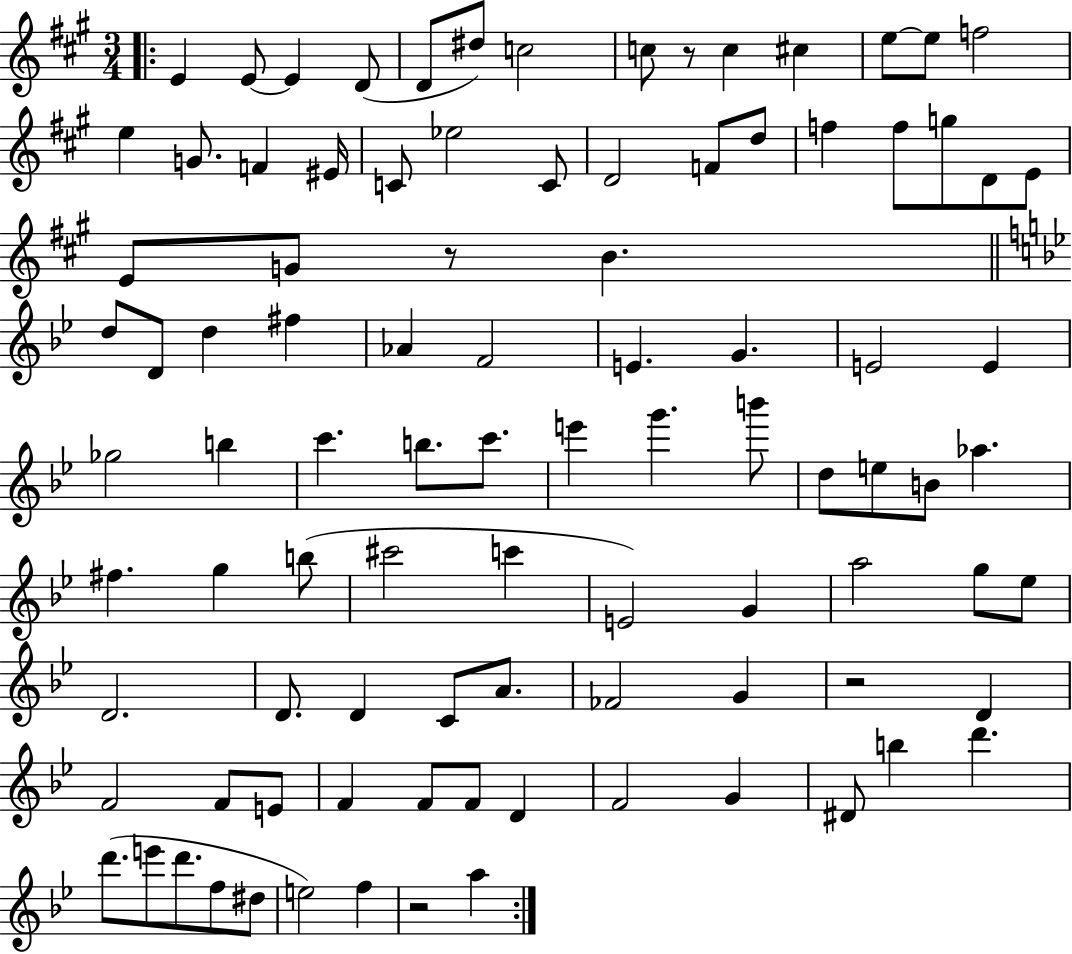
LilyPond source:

{
  \clef treble
  \numericTimeSignature
  \time 3/4
  \key a \major
  \repeat volta 2 { \bar ".|:" e'4 e'8~ e'4 d'8( | d'8 dis''8) c''2 | c''8 r8 c''4 cis''4 | e''8~ e''8 f''2 | \break e''4 g'8. f'4 eis'16 | c'8 ees''2 c'8 | d'2 f'8 d''8 | f''4 f''8 g''8 d'8 e'8 | \break e'8 g'8 r8 b'4. | \bar "||" \break \key bes \major d''8 d'8 d''4 fis''4 | aes'4 f'2 | e'4. g'4. | e'2 e'4 | \break ges''2 b''4 | c'''4. b''8. c'''8. | e'''4 g'''4. b'''8 | d''8 e''8 b'8 aes''4. | \break fis''4. g''4 b''8( | cis'''2 c'''4 | e'2) g'4 | a''2 g''8 ees''8 | \break d'2. | d'8. d'4 c'8 a'8. | fes'2 g'4 | r2 d'4 | \break f'2 f'8 e'8 | f'4 f'8 f'8 d'4 | f'2 g'4 | dis'8 b''4 d'''4. | \break d'''8.( e'''8 d'''8. f''8 dis''8 | e''2) f''4 | r2 a''4 | }
}